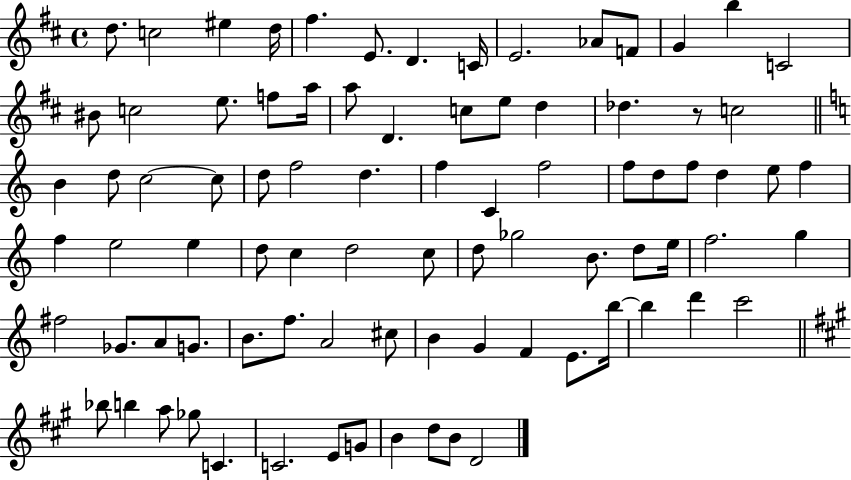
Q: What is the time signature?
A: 4/4